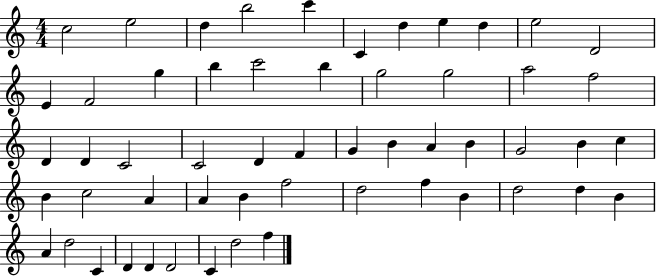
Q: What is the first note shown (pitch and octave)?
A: C5